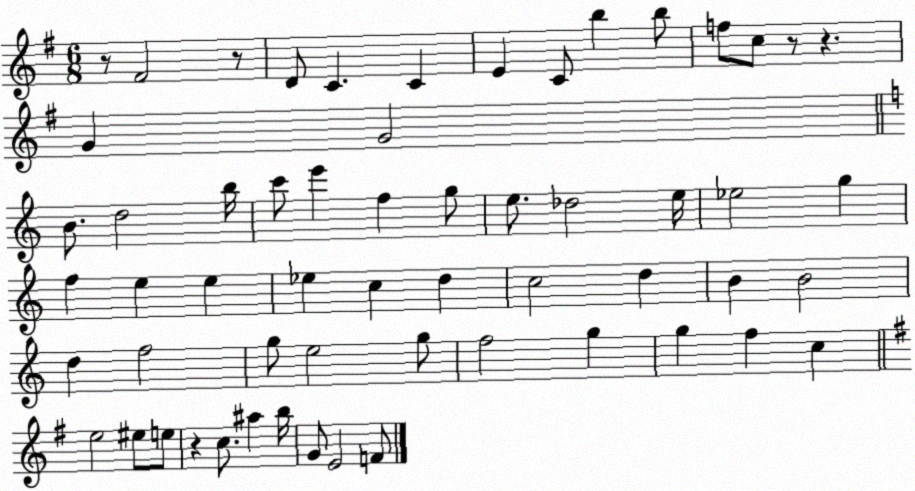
X:1
T:
M:6/8
L:1/8
K:G
z F4 z | D C3 C2 | E2 C b2 b | =f c z z3 |
G2 G4 ||
K:C
B3/2 d4 b/2 | c' e'2 f2 g | e3/2 _d4 e/2 | _e4 g2 |
f2 e2 e2 | _e2 c2 d2 | c4 d2 | B2 B4 |
d2 f4 | g e4 g | f4 g2 | g2 f2 c2 ||
K:G
e4 ^e =e | z2 c3/2 ^a2 b/2 | G E4 =F |]